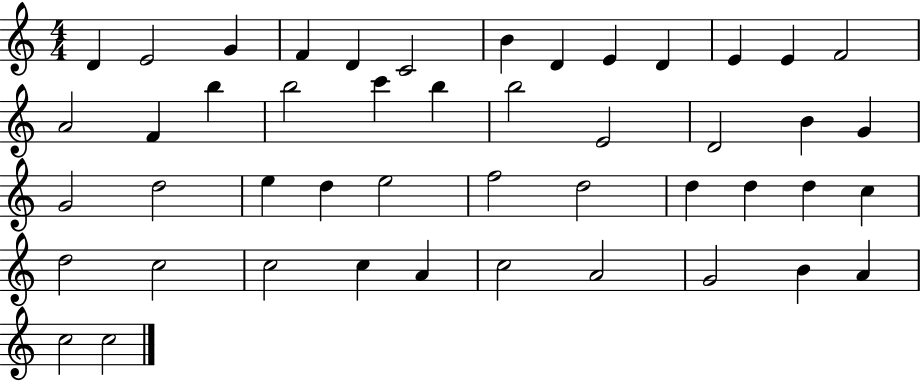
D4/q E4/h G4/q F4/q D4/q C4/h B4/q D4/q E4/q D4/q E4/q E4/q F4/h A4/h F4/q B5/q B5/h C6/q B5/q B5/h E4/h D4/h B4/q G4/q G4/h D5/h E5/q D5/q E5/h F5/h D5/h D5/q D5/q D5/q C5/q D5/h C5/h C5/h C5/q A4/q C5/h A4/h G4/h B4/q A4/q C5/h C5/h